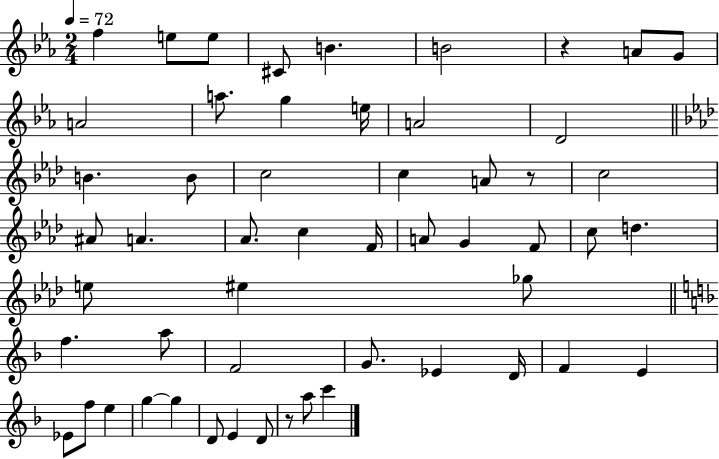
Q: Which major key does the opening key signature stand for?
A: Eb major